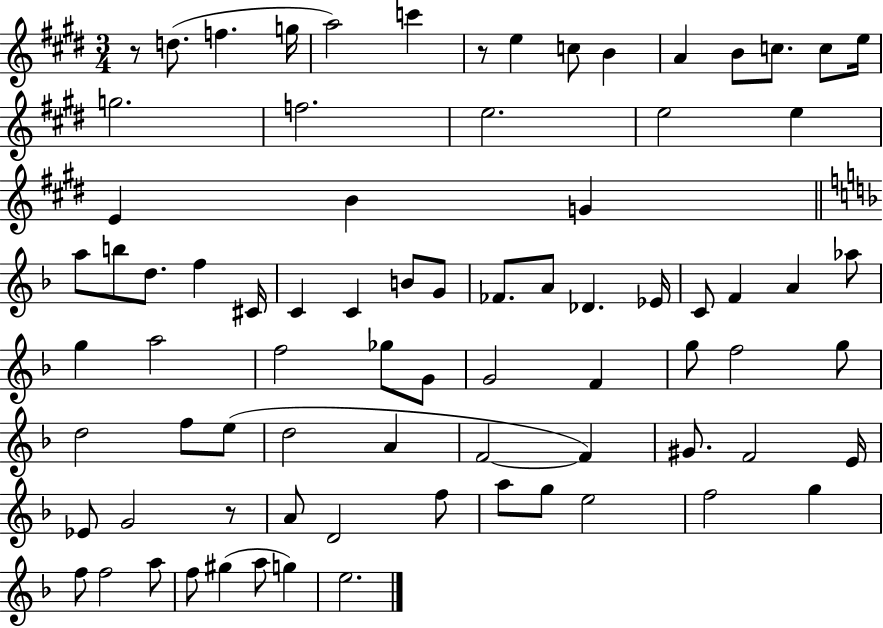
{
  \clef treble
  \numericTimeSignature
  \time 3/4
  \key e \major
  r8 d''8.( f''4. g''16 | a''2) c'''4 | r8 e''4 c''8 b'4 | a'4 b'8 c''8. c''8 e''16 | \break g''2. | f''2. | e''2. | e''2 e''4 | \break e'4 b'4 g'4 | \bar "||" \break \key f \major a''8 b''8 d''8. f''4 cis'16 | c'4 c'4 b'8 g'8 | fes'8. a'8 des'4. ees'16 | c'8 f'4 a'4 aes''8 | \break g''4 a''2 | f''2 ges''8 g'8 | g'2 f'4 | g''8 f''2 g''8 | \break d''2 f''8 e''8( | d''2 a'4 | f'2~ f'4) | gis'8. f'2 e'16 | \break ees'8 g'2 r8 | a'8 d'2 f''8 | a''8 g''8 e''2 | f''2 g''4 | \break f''8 f''2 a''8 | f''8 gis''4( a''8 g''4) | e''2. | \bar "|."
}